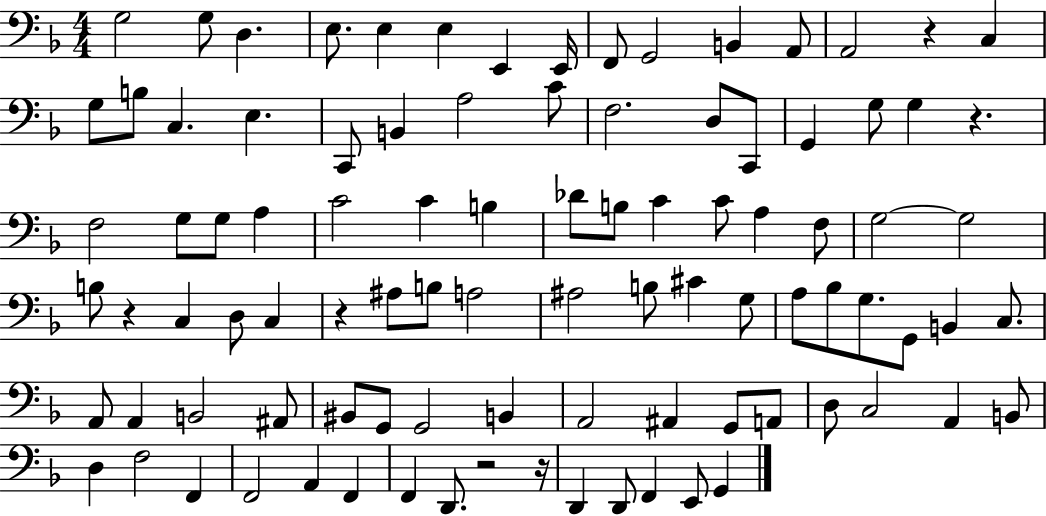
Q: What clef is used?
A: bass